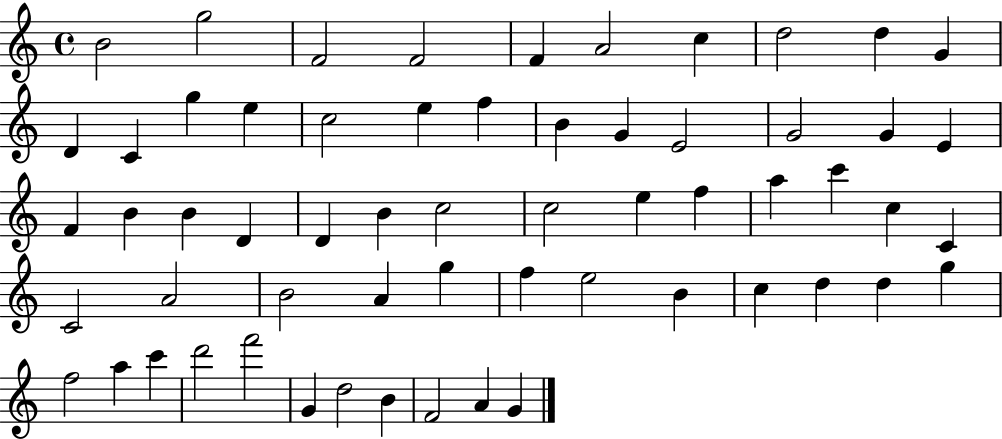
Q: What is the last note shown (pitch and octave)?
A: G4